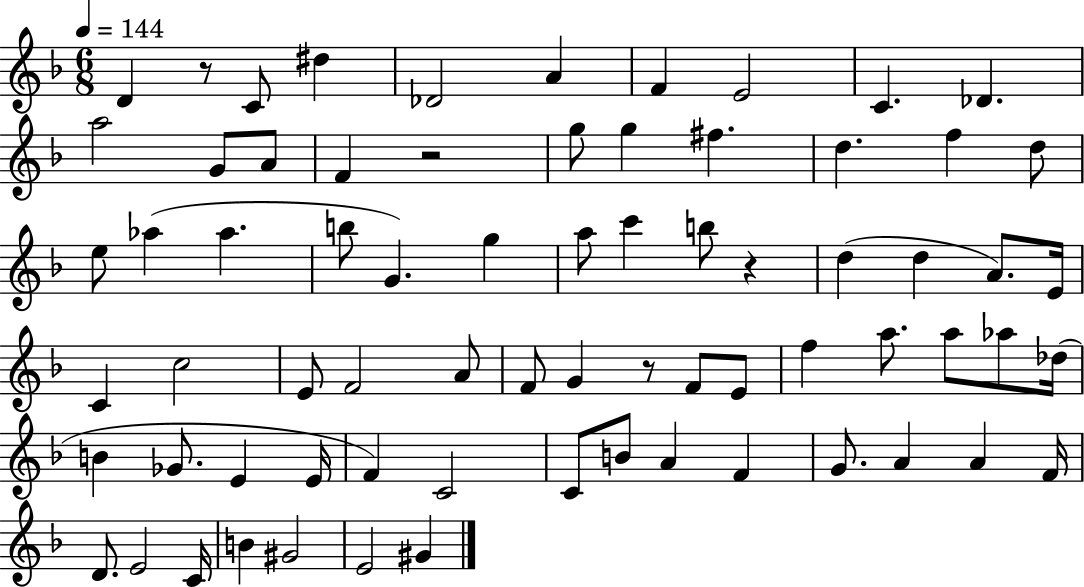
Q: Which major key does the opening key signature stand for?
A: F major